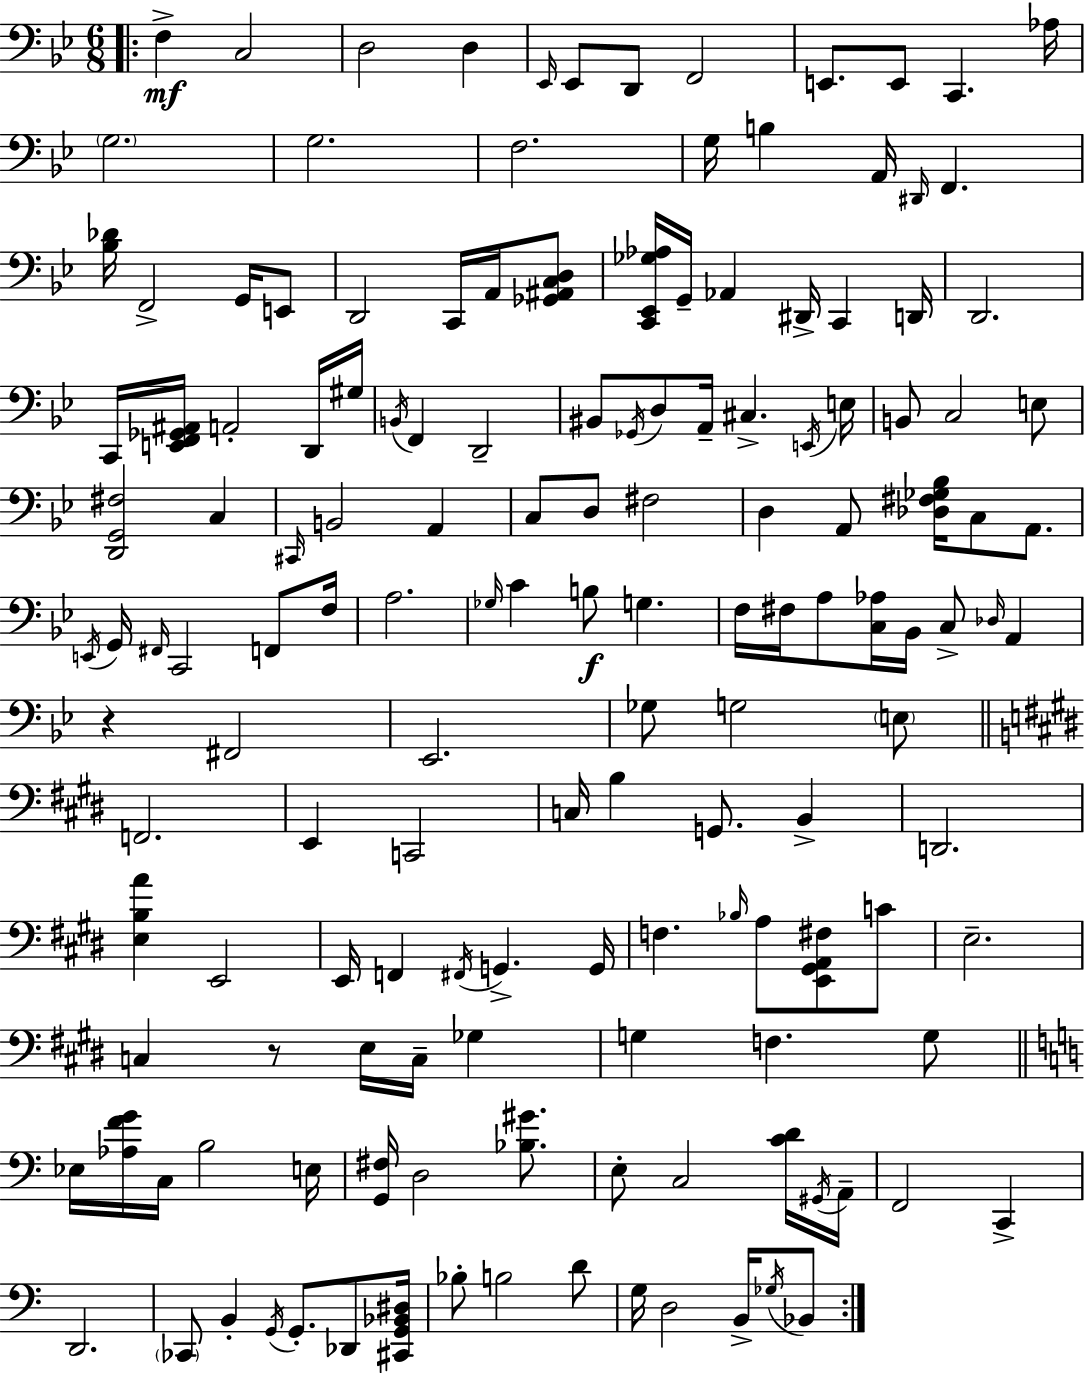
X:1
T:
M:6/8
L:1/8
K:Gm clef=bass
|: !mf!!accent!F,2 C,4 | D,4 D,2 | {E,,/2} E,, D,, F,,4 | =E,,3/2 =E,, C,,3 _A,/2 |
G,6 | G,6 | F,6 | G,/2 =B,2 A,,/2 {^D,,/2} F,,3 |
[B,_D]/2 !accent!F,,4 G,,/2 =E,, | D,,4 C,,/2 A,,/2 [_G,,^A,,C,D,] | [C,,E,,_G,_A,]/2 !tenuto!=G,,/2 _A,,2 !accent!^D,,/2 C,,2 =D,,/2 | D,,6 |
C,,/2 [=E,,F,,_G,,^A,,]/2 .=A,,4 D,,/2 ^G,/2 | {/=B,,/2} F,,2 !tenuto!D,,4 | ^B,, {/_G,,/2} D, !tenuto!A,,/2 !accent!^C,3 {/=E,,/2} =E,/2 | =B,, C,4 =E, |
[D,,G,,^F,]4 C,2 | {^C,,/2} =B,,4 A,,2 | C, D, ^F,4 | D,2 A,, [_D,^F,_G,B,]/2 C, A,,3/2 |
{/=E,,/2} G,,/2 {^F,,/2} C,,4 =F,, =F,/2 | A,6 | {_G,/2} C2 !f!=B, =G,3 | F,/2 ^F,/2 A, [C,_A,]/2 B,,/2 !accent!C, {_D,/2} =A,,2 |
z2 ^F,,4 | E,,6 | _G, =G,4 =E, ||
K:E clef=bass
=F,,6 | E,,2 =C,,4 | =C,/2 B,2 =G,,3/2 !accent!B,,2 | =D,,6 |
[E,B,A]2 E,,4 | E,,/2 =F,,2 {/^F,,/2} !accent!=G,,3 =G,,/2 | =F,3 {_B,/2} A, [E,,G,,A,,^F,] =C | !tenuto!E,6 |
=C,2 z E,/2 !tenuto!=C,/2 _G,2 | =G,2 =F,3 =G, ||
K:C clef=bass
_E,/2 [_A,FG]/2 C,/2 B,4 =E,/2 | [G,,^F,]/2 D,4 [_B,^G]3/2 | .E, C,4 [CD]/2 {/^G,,/2} !tenuto!A,,/2 | F,,4 !accent!C,,2 |
D,,6 | _C,, .B,,2 {/G,,/2} .G,,3/2 _D,, [^C,,G,,_B,,^D,]/2 | ._B, =B,4 D | G,/2 D,4 !accent!B,,/2 {/_G,/2} _B,, :|